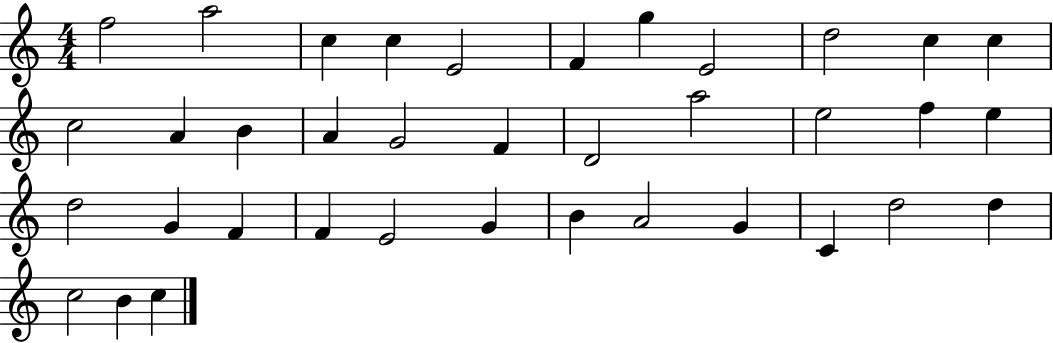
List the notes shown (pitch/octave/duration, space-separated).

F5/h A5/h C5/q C5/q E4/h F4/q G5/q E4/h D5/h C5/q C5/q C5/h A4/q B4/q A4/q G4/h F4/q D4/h A5/h E5/h F5/q E5/q D5/h G4/q F4/q F4/q E4/h G4/q B4/q A4/h G4/q C4/q D5/h D5/q C5/h B4/q C5/q